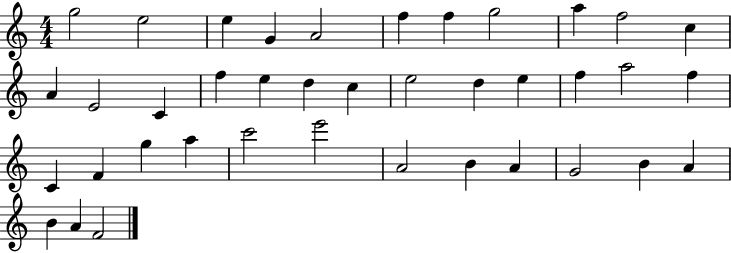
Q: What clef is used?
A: treble